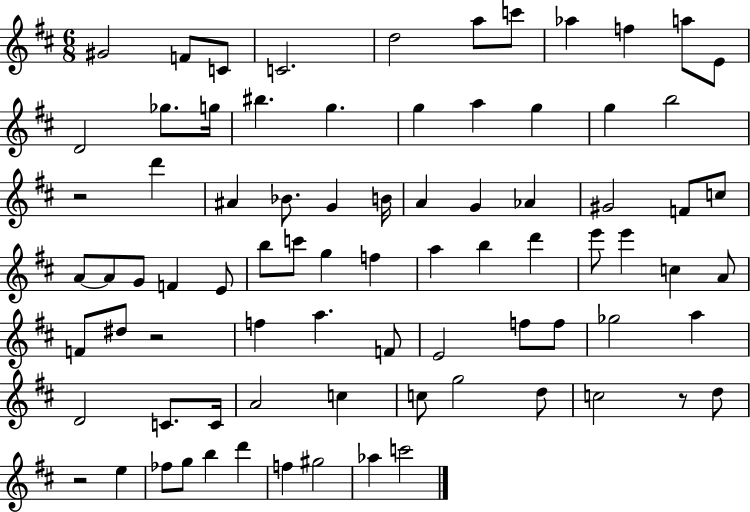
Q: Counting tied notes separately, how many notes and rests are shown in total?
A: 81